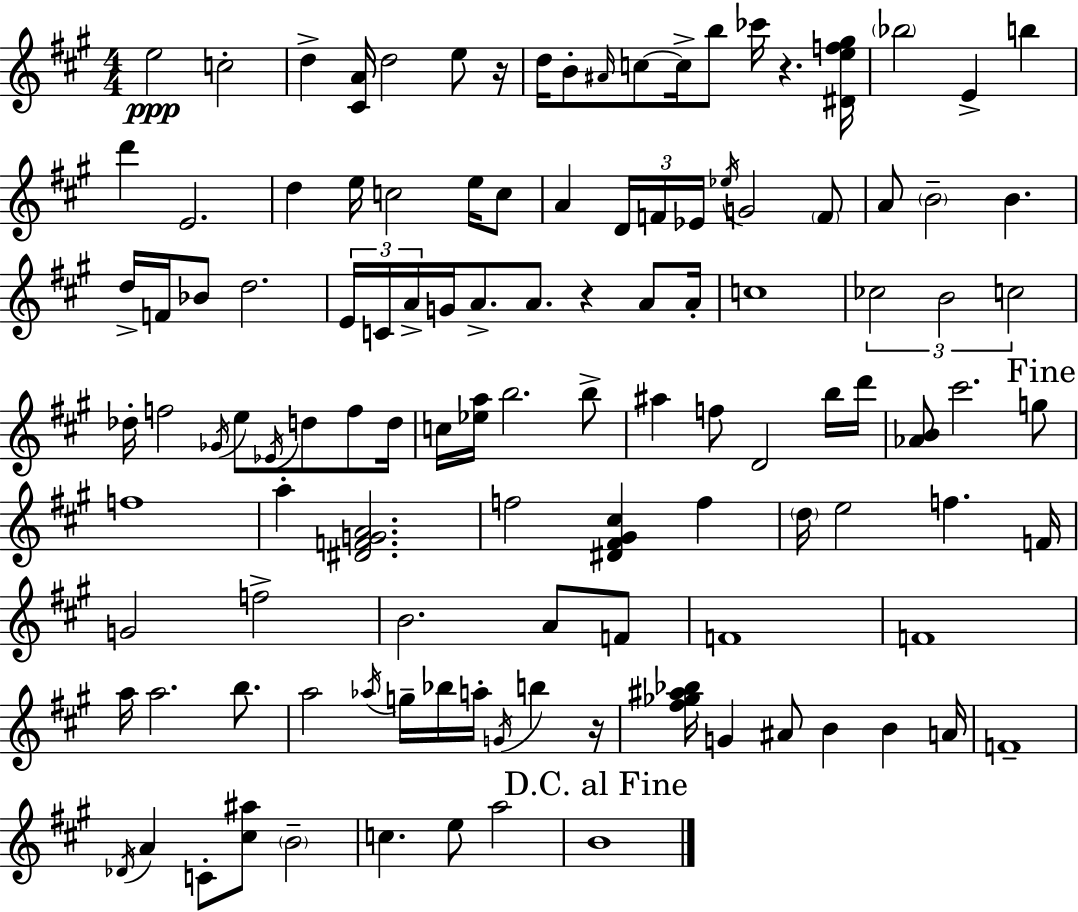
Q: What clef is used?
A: treble